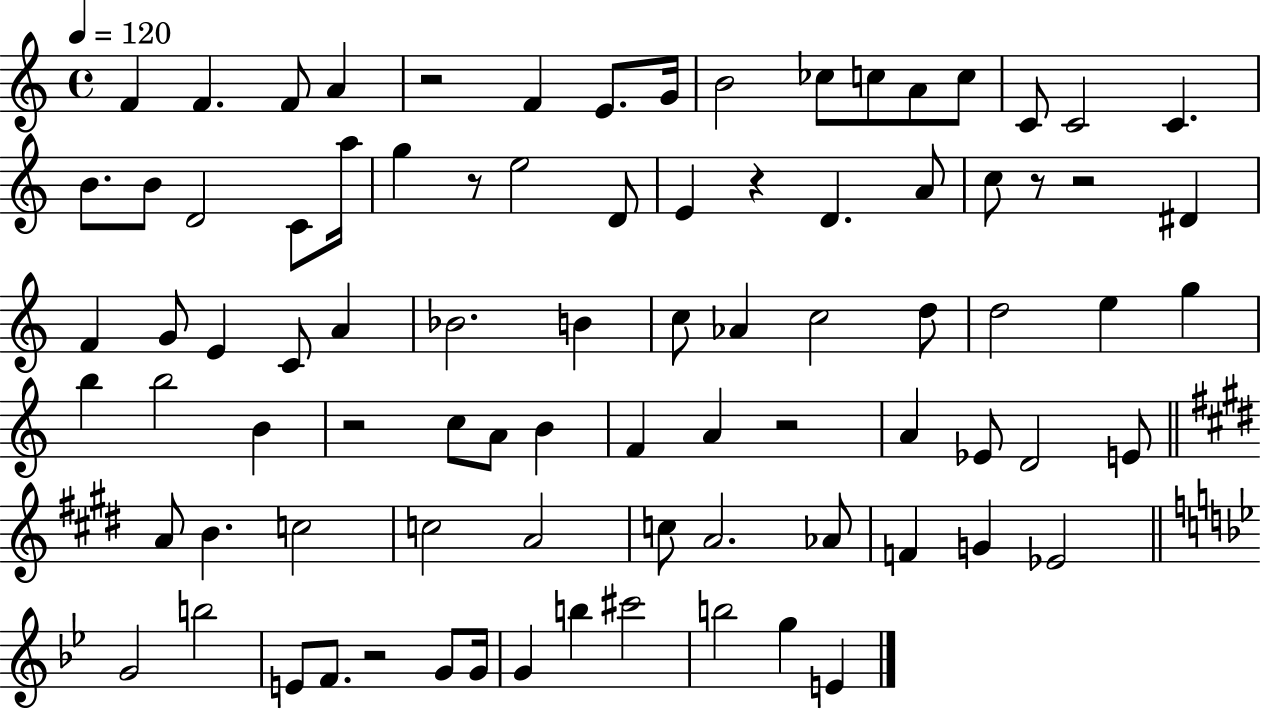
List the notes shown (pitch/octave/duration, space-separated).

F4/q F4/q. F4/e A4/q R/h F4/q E4/e. G4/s B4/h Cb5/e C5/e A4/e C5/e C4/e C4/h C4/q. B4/e. B4/e D4/h C4/e A5/s G5/q R/e E5/h D4/e E4/q R/q D4/q. A4/e C5/e R/e R/h D#4/q F4/q G4/e E4/q C4/e A4/q Bb4/h. B4/q C5/e Ab4/q C5/h D5/e D5/h E5/q G5/q B5/q B5/h B4/q R/h C5/e A4/e B4/q F4/q A4/q R/h A4/q Eb4/e D4/h E4/e A4/e B4/q. C5/h C5/h A4/h C5/e A4/h. Ab4/e F4/q G4/q Eb4/h G4/h B5/h E4/e F4/e. R/h G4/e G4/s G4/q B5/q C#6/h B5/h G5/q E4/q